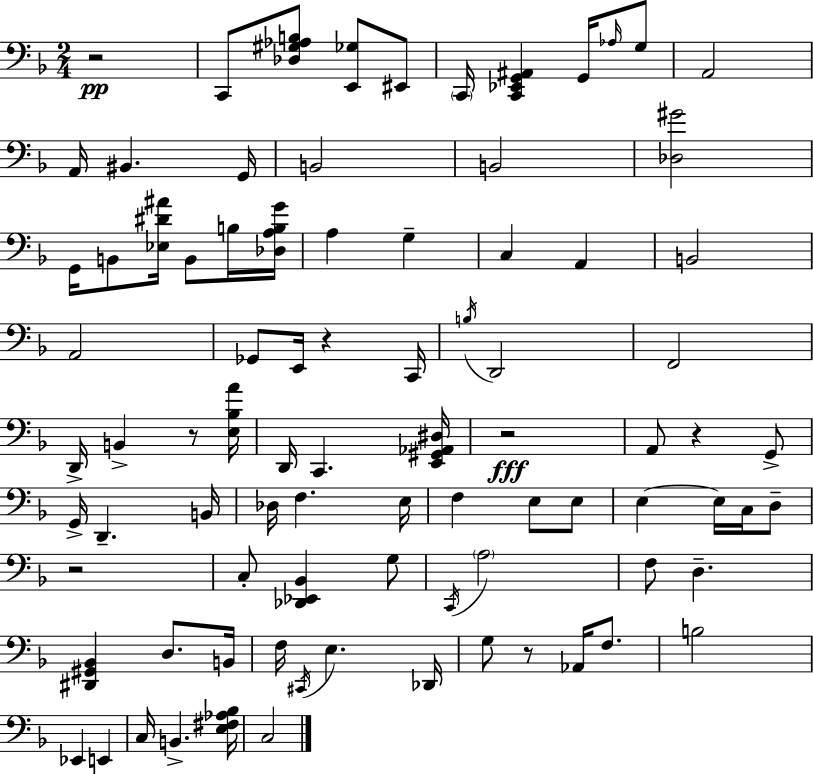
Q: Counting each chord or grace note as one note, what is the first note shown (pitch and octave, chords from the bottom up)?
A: C2